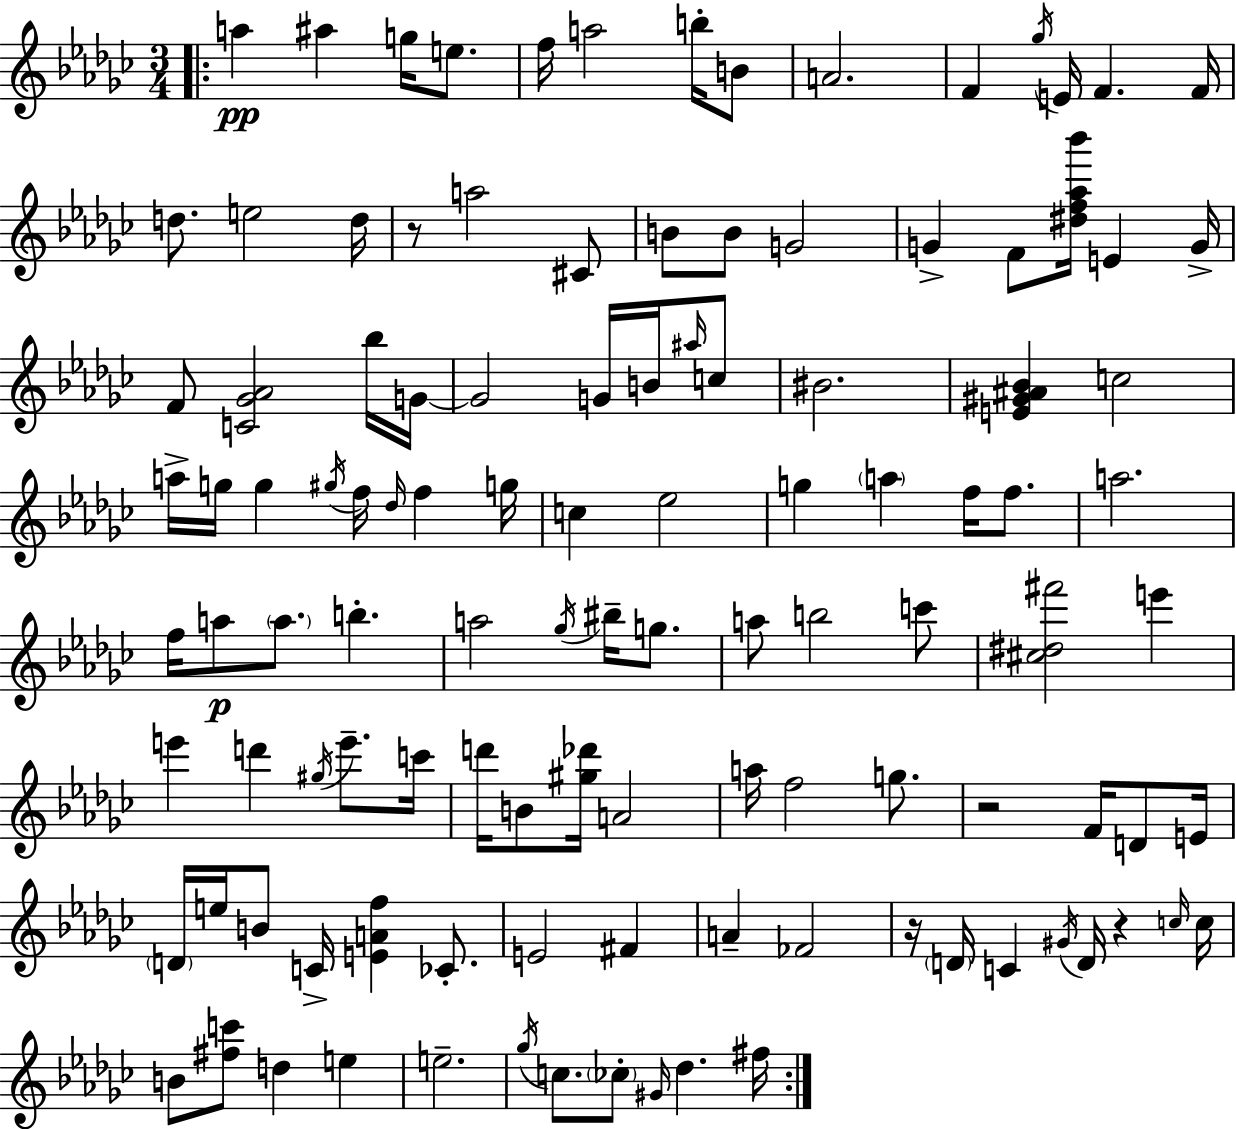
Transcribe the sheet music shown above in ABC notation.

X:1
T:
M:3/4
L:1/8
K:Ebm
|: !pp!=a2 ^a2 =g/2 =e3/2 | f/2 =a4 .=b/2 =B | =A6 | F2 {/g/2} =E/2 F3 F/2 |
=d3/2 =e4 =d/2 | z =a4 ^C | =B =B =G4 | !accent!=G2 F [^dfab']/2 =E2 !accent!=G/2 |
F [=CGA]4 b/2 =G/2- | =G4 =G/2 =B/2 {^a/2} =c | ^B6 | [=E^G^AB]2 =c4 |
!accent!=a/2 =g/2 =g2 {/^g/2} f/2 {d/2} f2 =g/2 | =c2 e4 | =g2 =a2 f/2 f3/2 | =a6 |
f/2 !p!=a =a3/2 .=b3 | =a4 {/g/2} !tenuto!^b/2 =g3/2 | =a =b4 =c' | [^c^d^f']4 =e'2 |
=e'2 =d'2 {/^g/2} !tenuto!=e'3/2 =c'/2 | =d'/2 =B [^g_d']/2 =A4 | =a/2 f4 =g3/2 | z4 F/2 =D =E/2 |
=D/2 =e/2 =B !accent!=C/2 [=E=Af]2 ._C3/2 | =E4 ^F2 | !tenuto!=A2 _F4 | z/2 =D/2 =C2 {/^G/2} =D/2 z2 {=c/2} =c/2 |
=B [^f=c'] =d2 =e2 | !tenuto!=e6 | {/g/2} =c3/2 ._c {^G/2} d3 ^f/2 :|